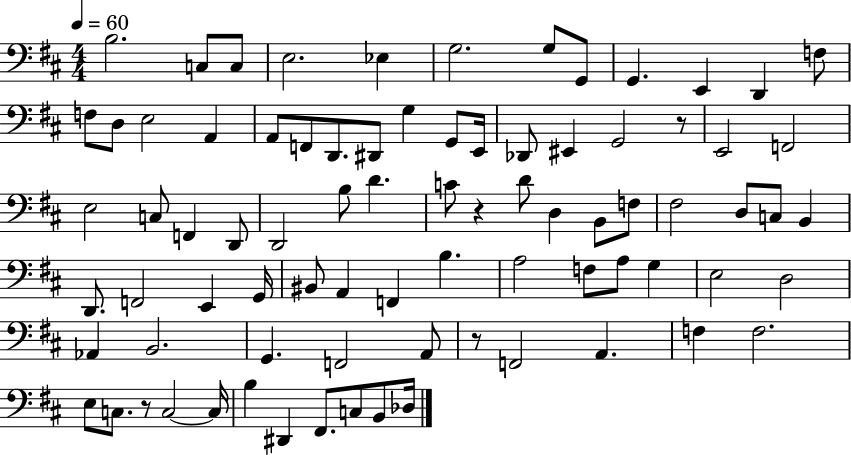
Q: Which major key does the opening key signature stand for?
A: D major